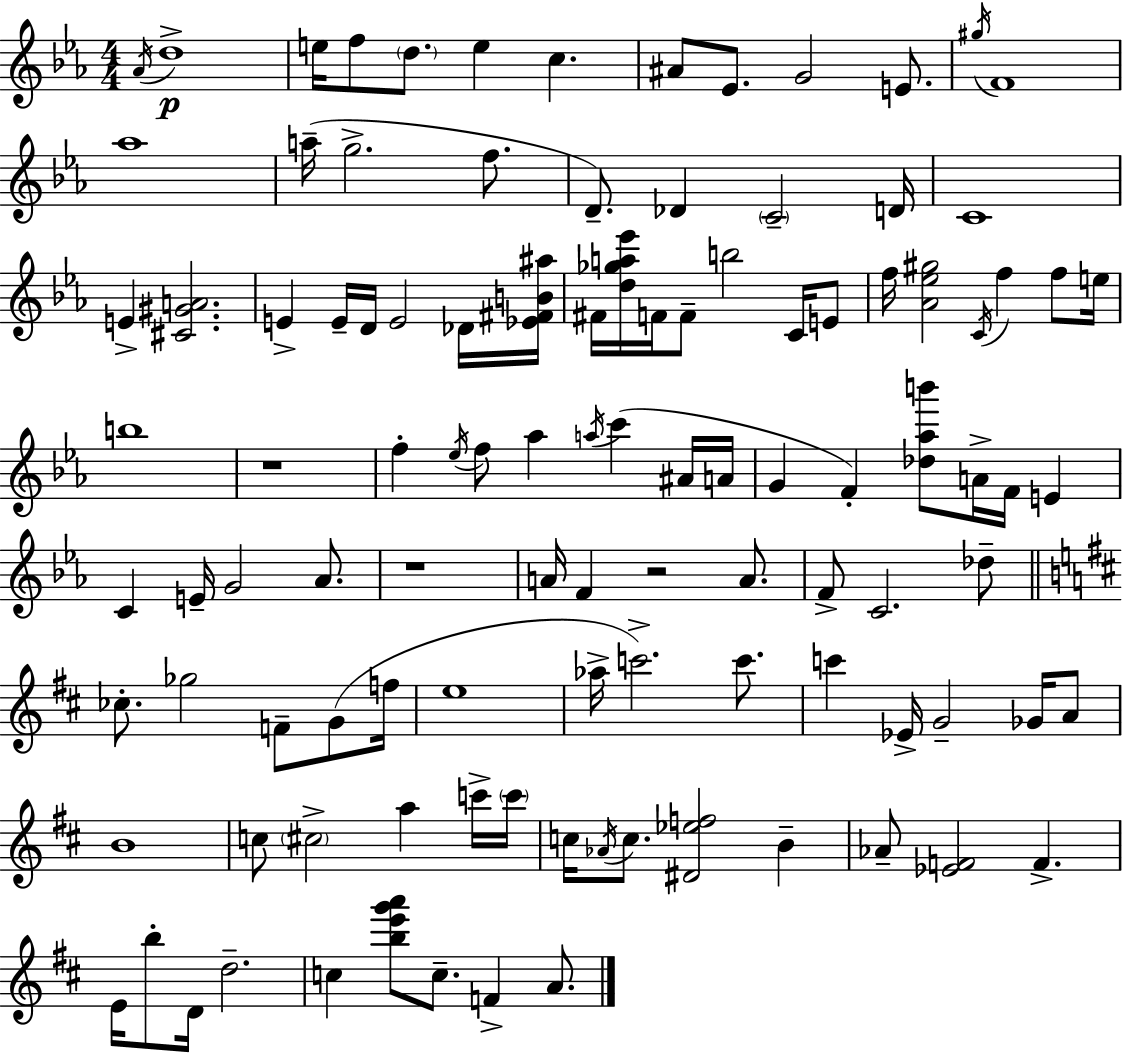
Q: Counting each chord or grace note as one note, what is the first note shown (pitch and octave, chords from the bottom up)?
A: Ab4